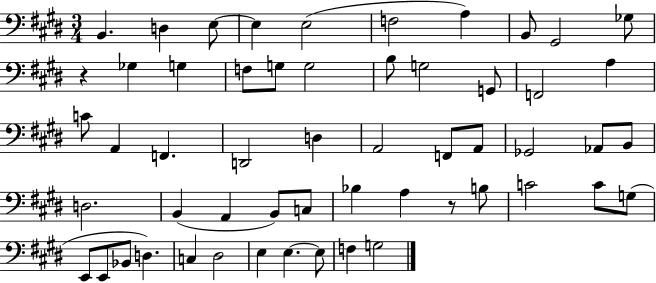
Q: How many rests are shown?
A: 2